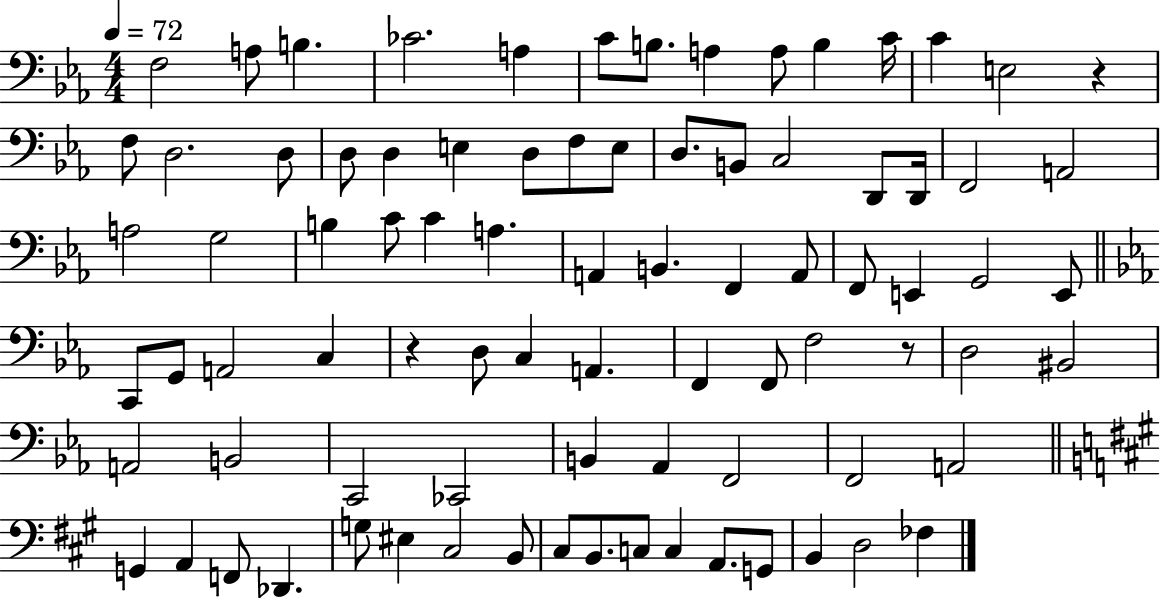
F3/h A3/e B3/q. Cb4/h. A3/q C4/e B3/e. A3/q A3/e B3/q C4/s C4/q E3/h R/q F3/e D3/h. D3/e D3/e D3/q E3/q D3/e F3/e E3/e D3/e. B2/e C3/h D2/e D2/s F2/h A2/h A3/h G3/h B3/q C4/e C4/q A3/q. A2/q B2/q. F2/q A2/e F2/e E2/q G2/h E2/e C2/e G2/e A2/h C3/q R/q D3/e C3/q A2/q. F2/q F2/e F3/h R/e D3/h B#2/h A2/h B2/h C2/h Cb2/h B2/q Ab2/q F2/h F2/h A2/h G2/q A2/q F2/e Db2/q. G3/e E#3/q C#3/h B2/e C#3/e B2/e. C3/e C3/q A2/e. G2/e B2/q D3/h Fb3/q